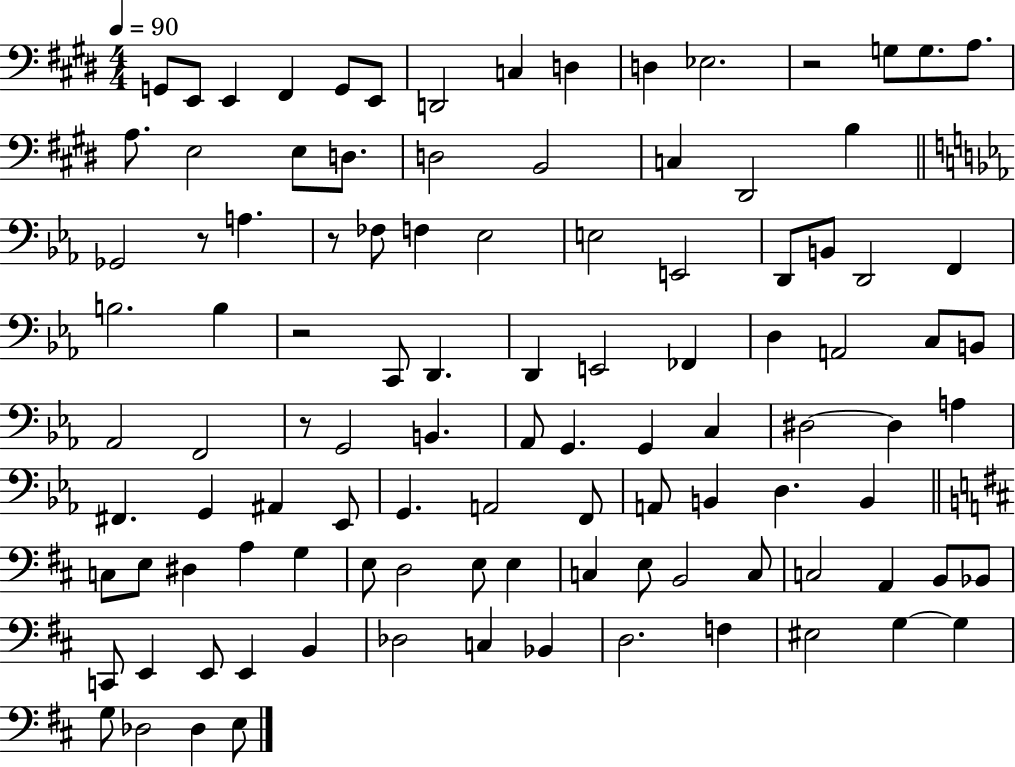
X:1
T:
M:4/4
L:1/8
Q:1/4=90
K:E clef=bass
=G,, E,, E,,2 F,,2 =G,, E,, | =D,,4 =C,2 =D,2 | =D,2 _E,6 | z4 =G, =G,3/2 A,3/2 |
A,3/2 E,4 E, =D,3/2 | =D,4 B,,4 | =C,2 D,,4 B,2 ||
K:Cm clef=bass
_G,,4 z =A,3 | z _F, =F,2 E,4 | =E,4 =E,,4 | D,, =B,, D,,4 F,,2 |
=B,6 =B,2 | z4 C,, D,,3 | D,,2 =E,,4 _F,,2 | D,2 =A,,4 C, =B,, |
A,,4 F,,4 | z G,,4 =B,,3 | A,, G,,3 G,,2 C,2 | ^D,4- ^D,2 =A,2 |
^F,,3 G,,2 ^A,,2 E,, | G,,3 =A,,4 F,, | =A,, =B,,2 D,3 =B,,2 ||
K:Bm clef=bass
=C, E, ^D,2 A,2 G,2 | E, D,4 E, E,2 | =C,2 E, B,,4 =C, | =C,4 A,,2 B,, _B,, |
=C,, E,,2 E,, E,,2 B,,2 | _D,4 =C,2 _B,,2 | D,6 =F,2 | ^E,4 G,2- G,2 |
G, _D,4 _D,2 E, |]